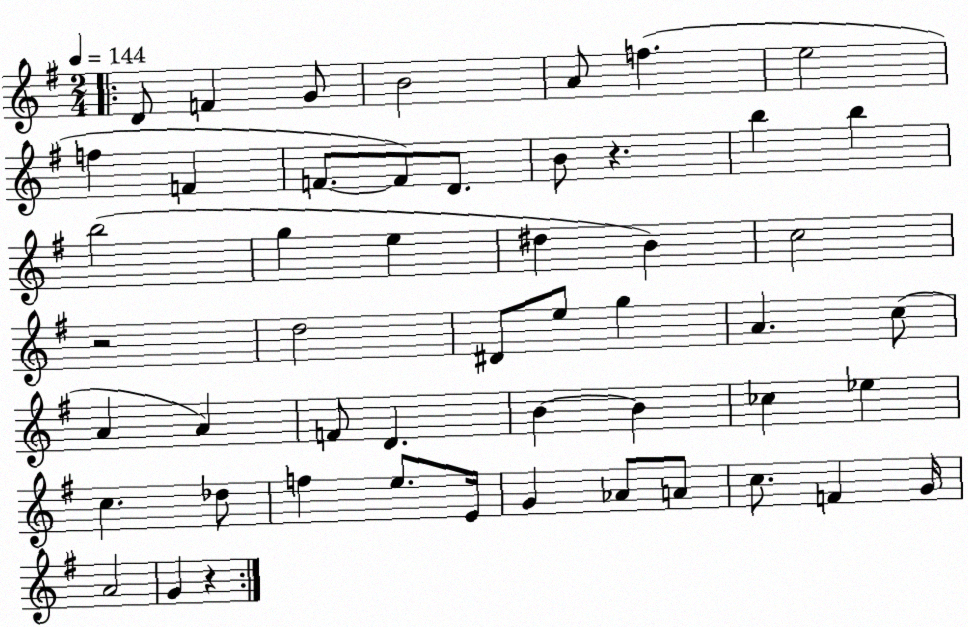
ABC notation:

X:1
T:
M:2/4
L:1/8
Q:1/4=144
K:G
|: D =F2 G | B4 | A (=f3 | e4 |
=f2 =F2 | =F3/2- =F) D3/2 | B z3 | b2 b2 |
(b4 | g2 e2 | ^d2 B2) | c4 |
z4 | d4 | ^D e g2 | A3 (c |
A2 A2) | =F D3 | B2- B2 | _c2 _e2 |
c3 _d | =f2 e3/2 E/2 | G2 _A =A | c3/2 =F2 G/2 |
A4 | G2 z2 :|